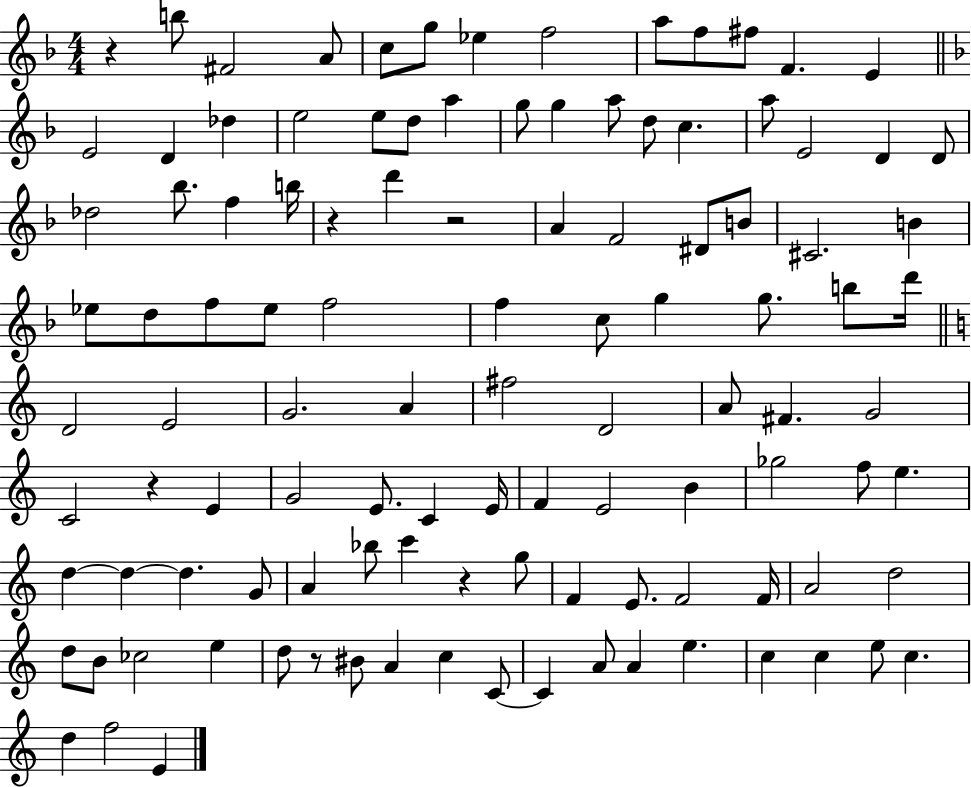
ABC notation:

X:1
T:
M:4/4
L:1/8
K:F
z2 =b ^F4 A | c g _e2 f4 | a f ^f =F3 E2 ||
K:F
E4 D2 _d2 | e4 e d a2 | g g2 a d c3 | a E4 D2 D |
_d4 b3/2 f2 =b/2 | z2 d'2 z4 | A2 F4 ^D =B | ^C6 =B2 |
_e d f _e f4 | f2 c g2 g3/2 =b d'/2 ||
K:C
D4 E4 | G6 A2 | ^f4 D4 | A ^F3 G4 |
C4 z2 E2 | G4 E3/2 C2 E/2 | F2 E4 B2 | _g4 f e3 |
d2- d2- d3 G | A2 _b c'2 z2 g | F2 E3/2 F4 F/2 | A4 d4 |
d B _c4 e2 | d z ^B A2 c2 C- | C2 A A2 e3 | c2 c2 e c3 |
d2 f4 E2 |]